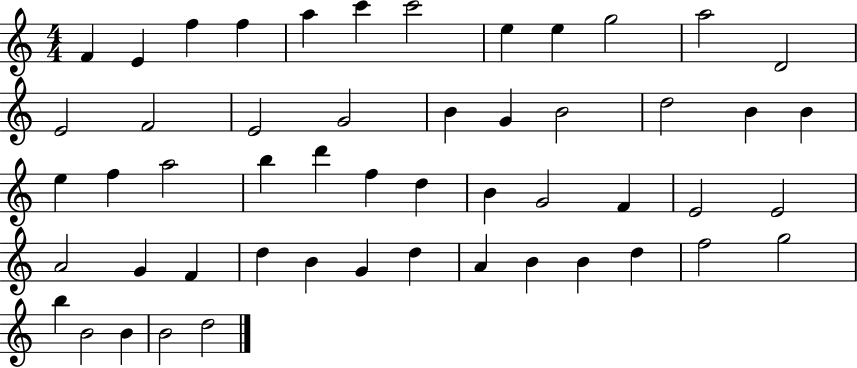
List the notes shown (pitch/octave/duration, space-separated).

F4/q E4/q F5/q F5/q A5/q C6/q C6/h E5/q E5/q G5/h A5/h D4/h E4/h F4/h E4/h G4/h B4/q G4/q B4/h D5/h B4/q B4/q E5/q F5/q A5/h B5/q D6/q F5/q D5/q B4/q G4/h F4/q E4/h E4/h A4/h G4/q F4/q D5/q B4/q G4/q D5/q A4/q B4/q B4/q D5/q F5/h G5/h B5/q B4/h B4/q B4/h D5/h